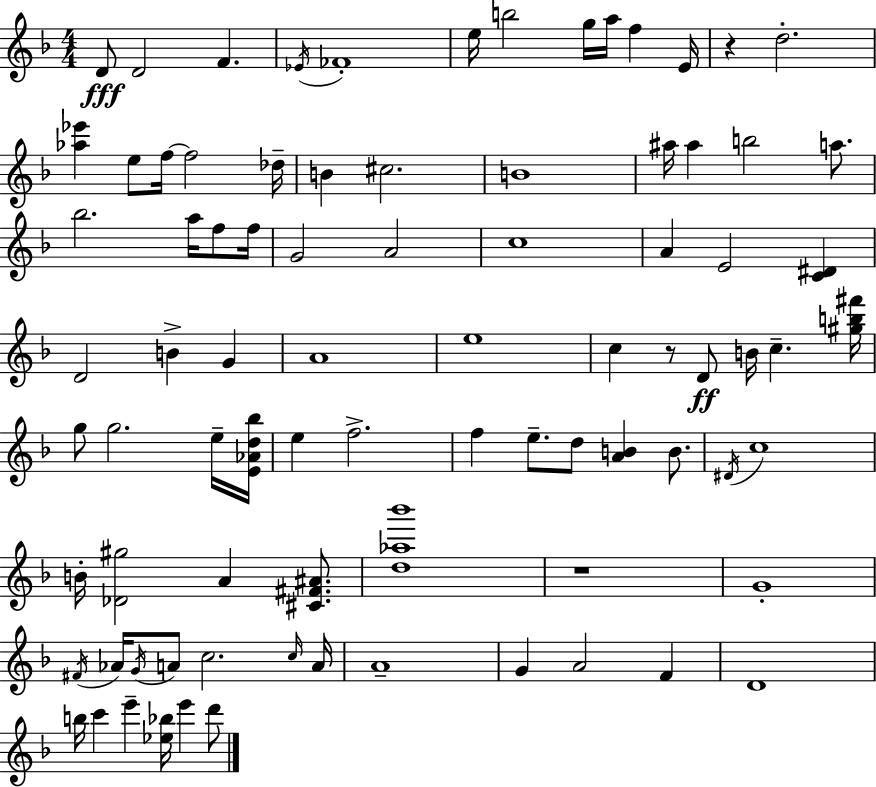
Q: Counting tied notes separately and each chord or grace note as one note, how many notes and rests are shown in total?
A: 84